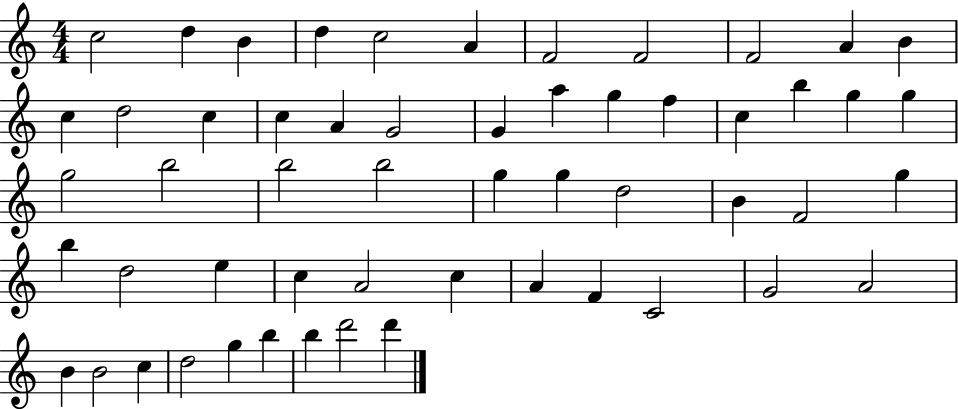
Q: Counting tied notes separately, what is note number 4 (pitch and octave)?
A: D5